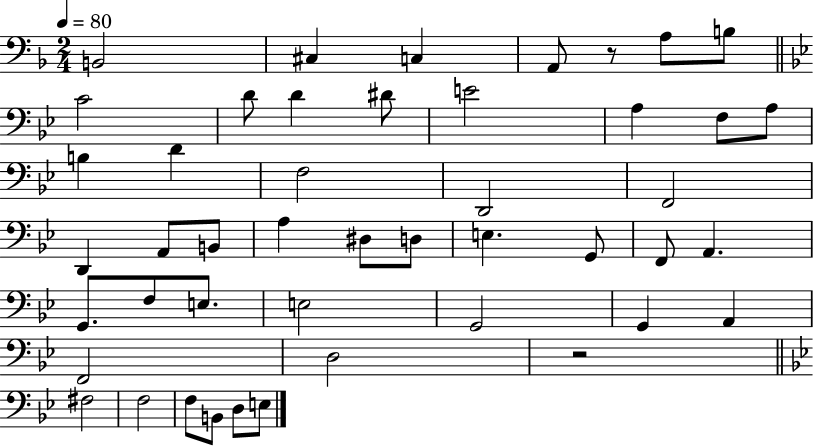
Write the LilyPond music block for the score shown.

{
  \clef bass
  \numericTimeSignature
  \time 2/4
  \key f \major
  \tempo 4 = 80
  b,2 | cis4 c4 | a,8 r8 a8 b8 | \bar "||" \break \key g \minor c'2 | d'8 d'4 dis'8 | e'2 | a4 f8 a8 | \break b4 d'4 | f2 | d,2 | f,2 | \break d,4 a,8 b,8 | a4 dis8 d8 | e4. g,8 | f,8 a,4. | \break g,8. f8 e8. | e2 | g,2 | g,4 a,4 | \break f,2 | d2 | r2 | \bar "||" \break \key g \minor fis2 | f2 | f8 b,8 d8 e8 | \bar "|."
}